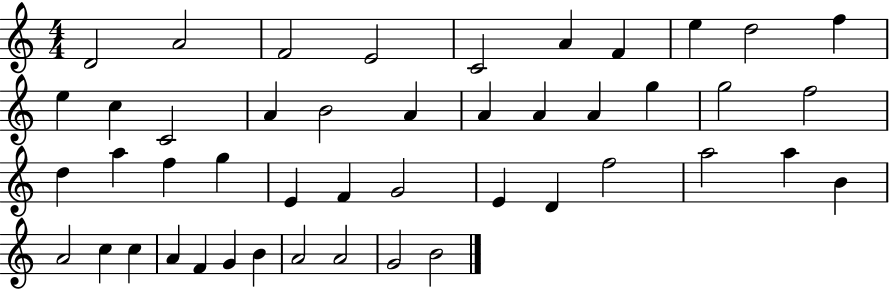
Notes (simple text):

D4/h A4/h F4/h E4/h C4/h A4/q F4/q E5/q D5/h F5/q E5/q C5/q C4/h A4/q B4/h A4/q A4/q A4/q A4/q G5/q G5/h F5/h D5/q A5/q F5/q G5/q E4/q F4/q G4/h E4/q D4/q F5/h A5/h A5/q B4/q A4/h C5/q C5/q A4/q F4/q G4/q B4/q A4/h A4/h G4/h B4/h